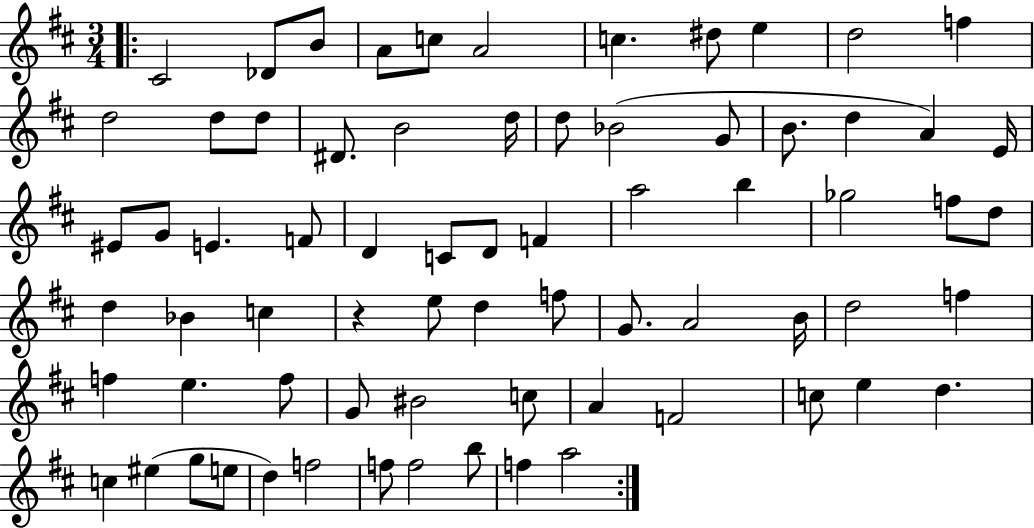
{
  \clef treble
  \numericTimeSignature
  \time 3/4
  \key d \major
  \repeat volta 2 { \bar ".|:" cis'2 des'8 b'8 | a'8 c''8 a'2 | c''4. dis''8 e''4 | d''2 f''4 | \break d''2 d''8 d''8 | dis'8. b'2 d''16 | d''8 bes'2( g'8 | b'8. d''4 a'4) e'16 | \break eis'8 g'8 e'4. f'8 | d'4 c'8 d'8 f'4 | a''2 b''4 | ges''2 f''8 d''8 | \break d''4 bes'4 c''4 | r4 e''8 d''4 f''8 | g'8. a'2 b'16 | d''2 f''4 | \break f''4 e''4. f''8 | g'8 bis'2 c''8 | a'4 f'2 | c''8 e''4 d''4. | \break c''4 eis''4( g''8 e''8 | d''4) f''2 | f''8 f''2 b''8 | f''4 a''2 | \break }
}